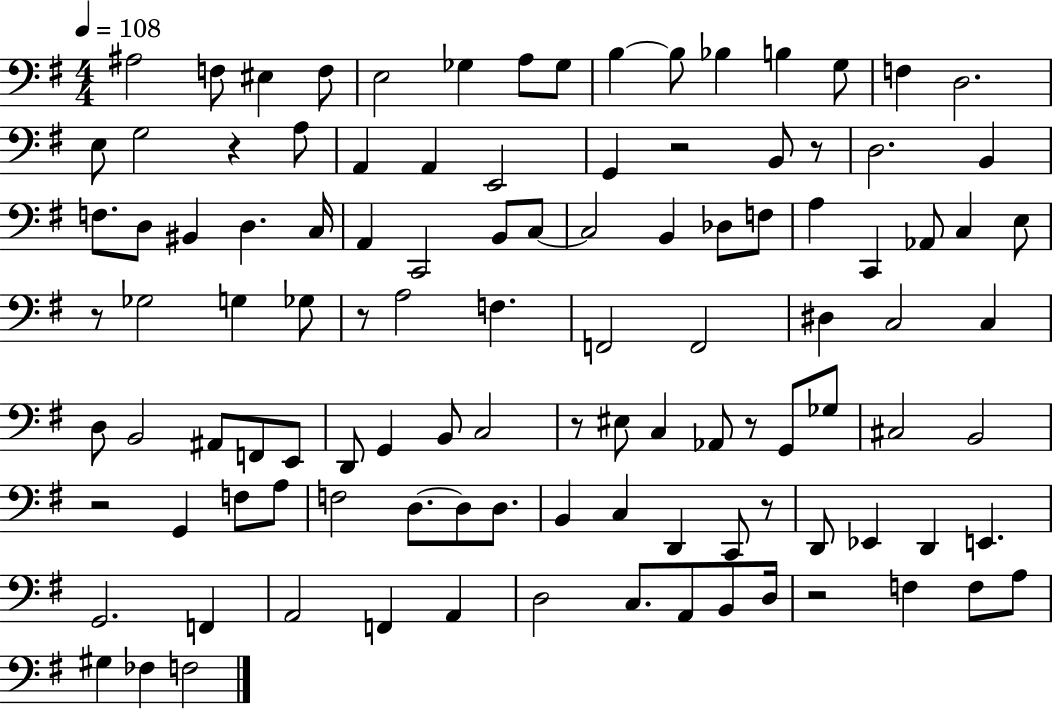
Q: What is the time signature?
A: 4/4